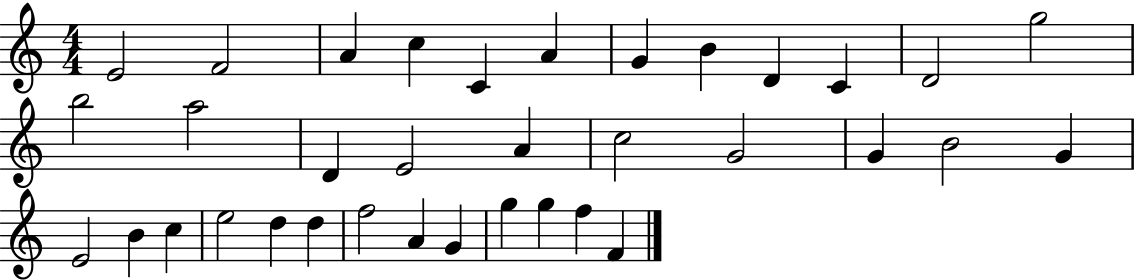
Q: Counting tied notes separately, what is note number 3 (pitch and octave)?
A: A4